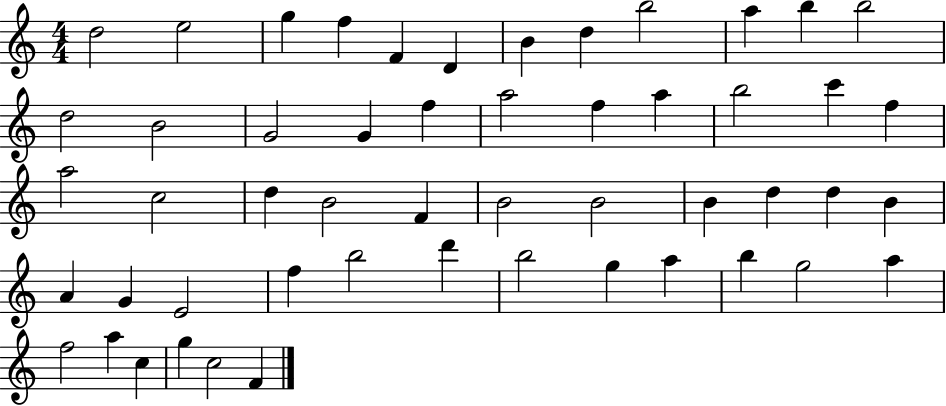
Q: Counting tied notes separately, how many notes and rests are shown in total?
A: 52